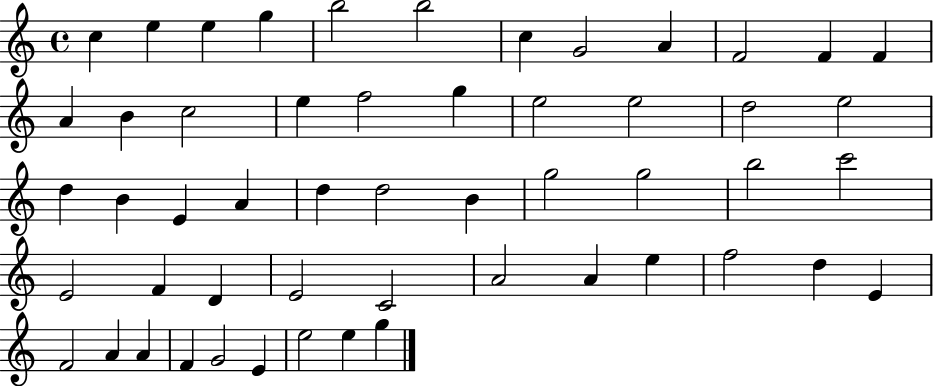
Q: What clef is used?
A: treble